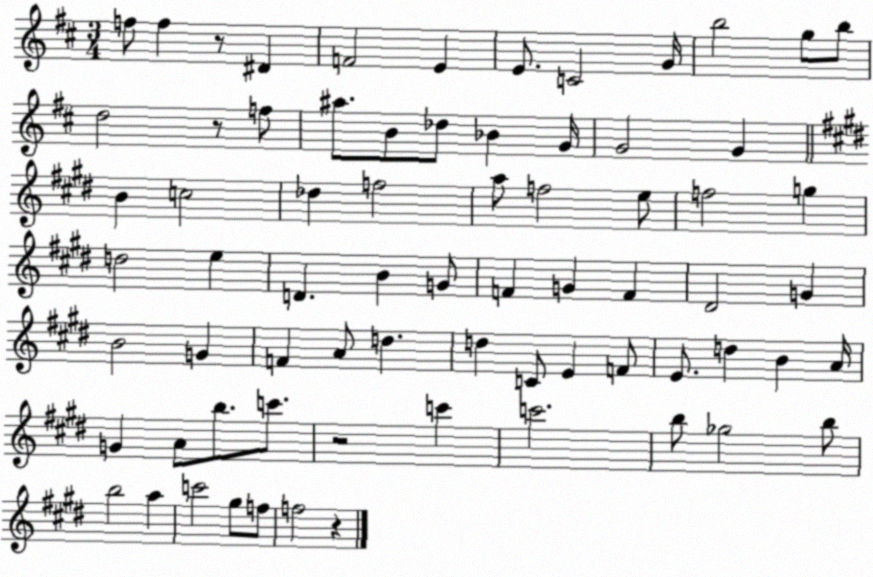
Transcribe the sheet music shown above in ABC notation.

X:1
T:
M:3/4
L:1/8
K:D
=f =f2 z ^D2 | =F4 E2 | E3/2 =C4 G/2 | b4 g b |
d4 z =f | ^a3/2 B _d _B2 G/2 | G4 G2 ||
K:E
B2 =c4 | _d2 =f4 | a =f4 e | =f4 =g2 |
=d4 e2 | =D3 B2 =G | =F2 =G2 =F2 | D4 =G2 |
B4 =G2 | =F2 A =d3 | =d2 =C E2 =F | E3/2 =d2 B2 A/2 |
=G2 A b3/2 =c'3/2 | z4 =c'2 | =c'6 | b _g4 b |
b4 a2 | =c'4 g =f | =f4 z2 |]